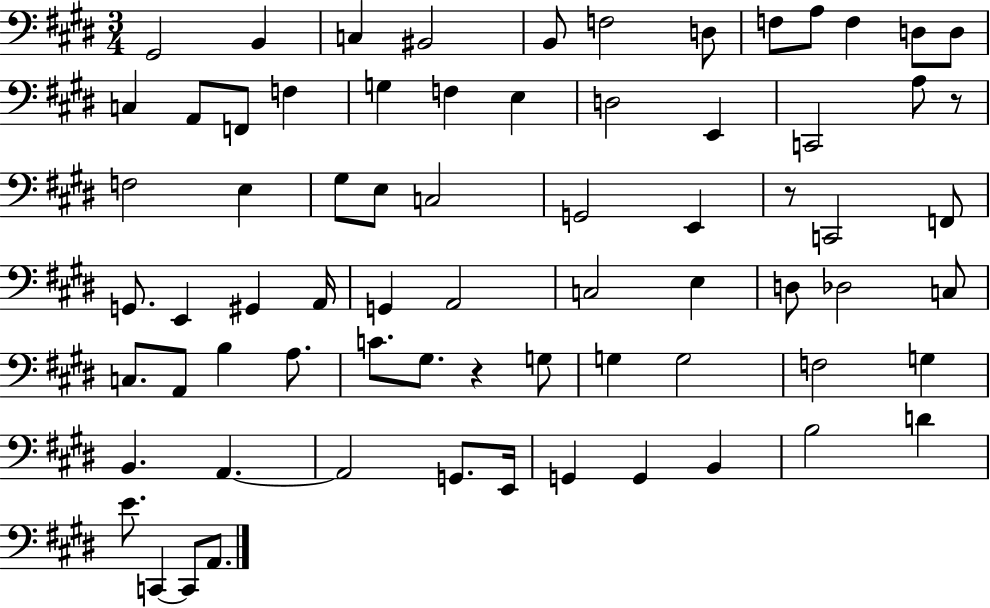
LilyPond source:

{
  \clef bass
  \numericTimeSignature
  \time 3/4
  \key e \major
  gis,2 b,4 | c4 bis,2 | b,8 f2 d8 | f8 a8 f4 d8 d8 | \break c4 a,8 f,8 f4 | g4 f4 e4 | d2 e,4 | c,2 a8 r8 | \break f2 e4 | gis8 e8 c2 | g,2 e,4 | r8 c,2 f,8 | \break g,8. e,4 gis,4 a,16 | g,4 a,2 | c2 e4 | d8 des2 c8 | \break c8. a,8 b4 a8. | c'8. gis8. r4 g8 | g4 g2 | f2 g4 | \break b,4. a,4.~ | a,2 g,8. e,16 | g,4 g,4 b,4 | b2 d'4 | \break e'8. c,4~ c,8 a,8. | \bar "|."
}